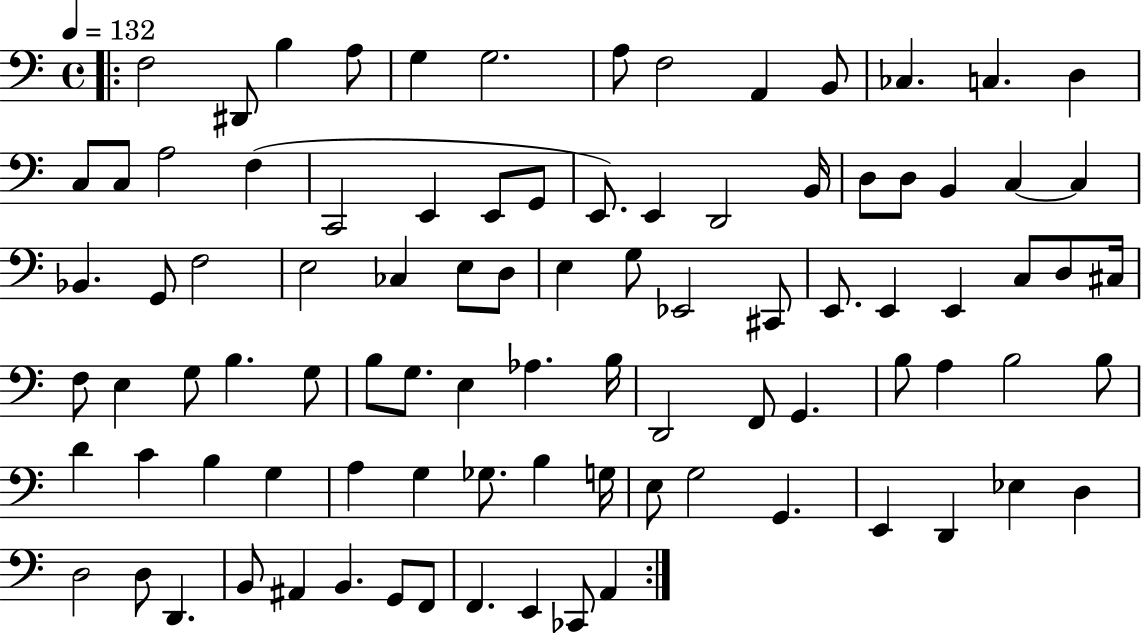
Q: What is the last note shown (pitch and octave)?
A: A2